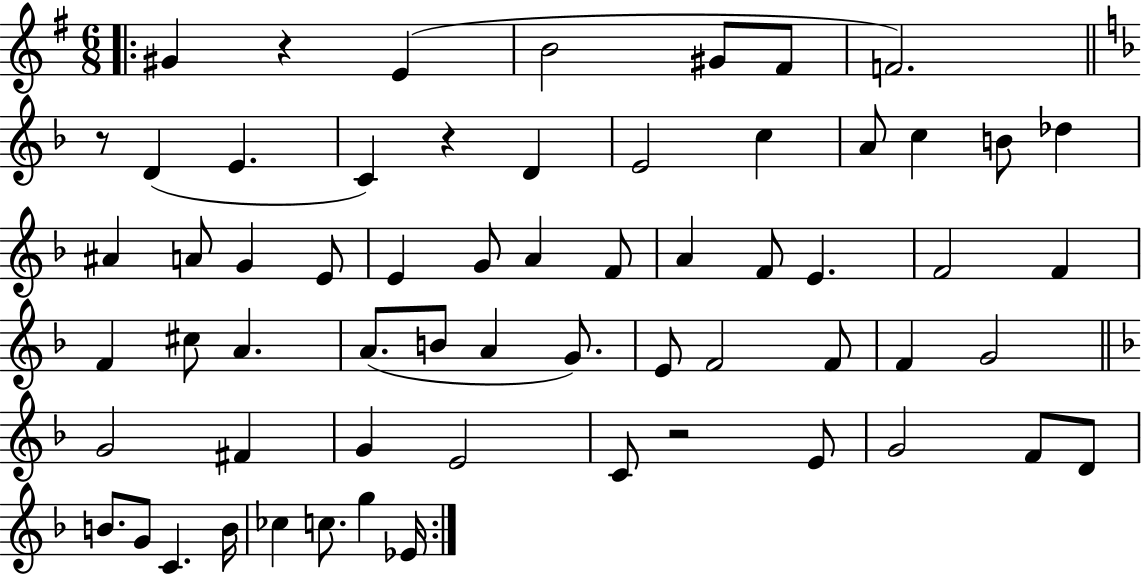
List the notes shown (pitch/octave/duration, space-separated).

G#4/q R/q E4/q B4/h G#4/e F#4/e F4/h. R/e D4/q E4/q. C4/q R/q D4/q E4/h C5/q A4/e C5/q B4/e Db5/q A#4/q A4/e G4/q E4/e E4/q G4/e A4/q F4/e A4/q F4/e E4/q. F4/h F4/q F4/q C#5/e A4/q. A4/e. B4/e A4/q G4/e. E4/e F4/h F4/e F4/q G4/h G4/h F#4/q G4/q E4/h C4/e R/h E4/e G4/h F4/e D4/e B4/e. G4/e C4/q. B4/s Cb5/q C5/e. G5/q Eb4/s